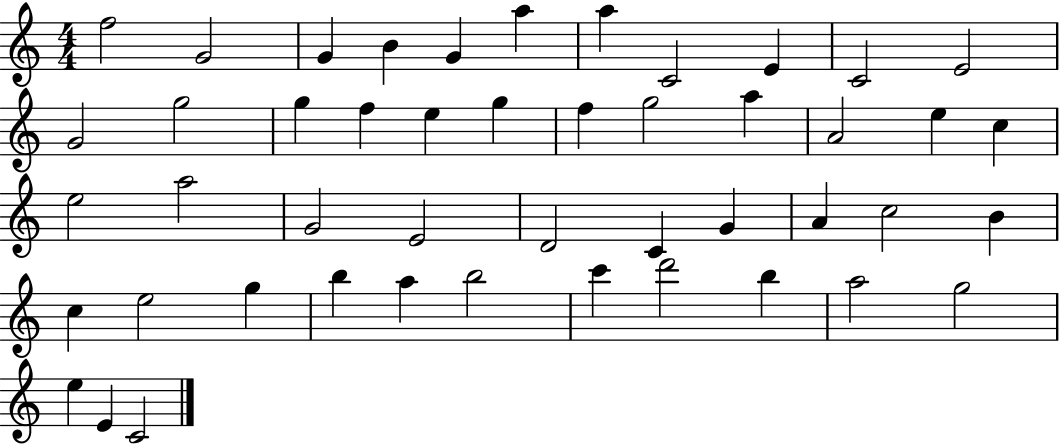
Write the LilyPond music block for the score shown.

{
  \clef treble
  \numericTimeSignature
  \time 4/4
  \key c \major
  f''2 g'2 | g'4 b'4 g'4 a''4 | a''4 c'2 e'4 | c'2 e'2 | \break g'2 g''2 | g''4 f''4 e''4 g''4 | f''4 g''2 a''4 | a'2 e''4 c''4 | \break e''2 a''2 | g'2 e'2 | d'2 c'4 g'4 | a'4 c''2 b'4 | \break c''4 e''2 g''4 | b''4 a''4 b''2 | c'''4 d'''2 b''4 | a''2 g''2 | \break e''4 e'4 c'2 | \bar "|."
}